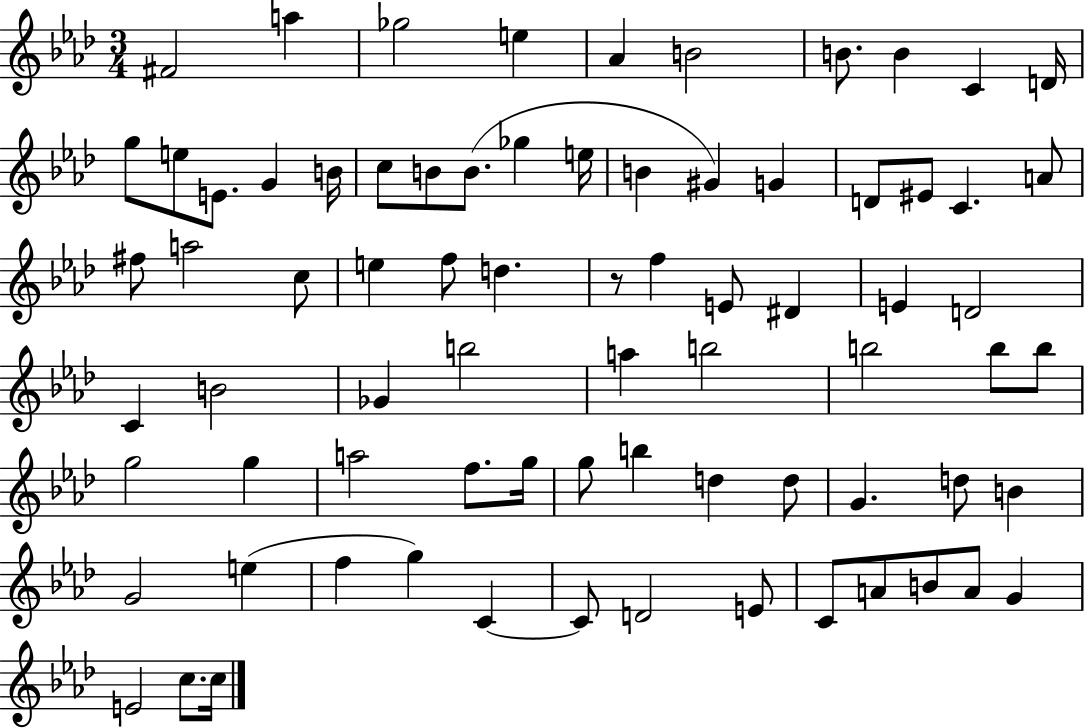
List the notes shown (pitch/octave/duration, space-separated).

F#4/h A5/q Gb5/h E5/q Ab4/q B4/h B4/e. B4/q C4/q D4/s G5/e E5/e E4/e. G4/q B4/s C5/e B4/e B4/e. Gb5/q E5/s B4/q G#4/q G4/q D4/e E#4/e C4/q. A4/e F#5/e A5/h C5/e E5/q F5/e D5/q. R/e F5/q E4/e D#4/q E4/q D4/h C4/q B4/h Gb4/q B5/h A5/q B5/h B5/h B5/e B5/e G5/h G5/q A5/h F5/e. G5/s G5/e B5/q D5/q D5/e G4/q. D5/e B4/q G4/h E5/q F5/q G5/q C4/q C4/e D4/h E4/e C4/e A4/e B4/e A4/e G4/q E4/h C5/e. C5/s